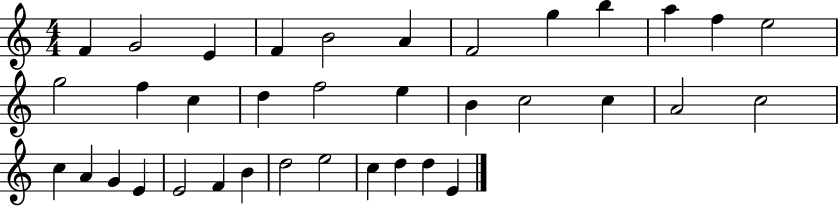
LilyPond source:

{
  \clef treble
  \numericTimeSignature
  \time 4/4
  \key c \major
  f'4 g'2 e'4 | f'4 b'2 a'4 | f'2 g''4 b''4 | a''4 f''4 e''2 | \break g''2 f''4 c''4 | d''4 f''2 e''4 | b'4 c''2 c''4 | a'2 c''2 | \break c''4 a'4 g'4 e'4 | e'2 f'4 b'4 | d''2 e''2 | c''4 d''4 d''4 e'4 | \break \bar "|."
}